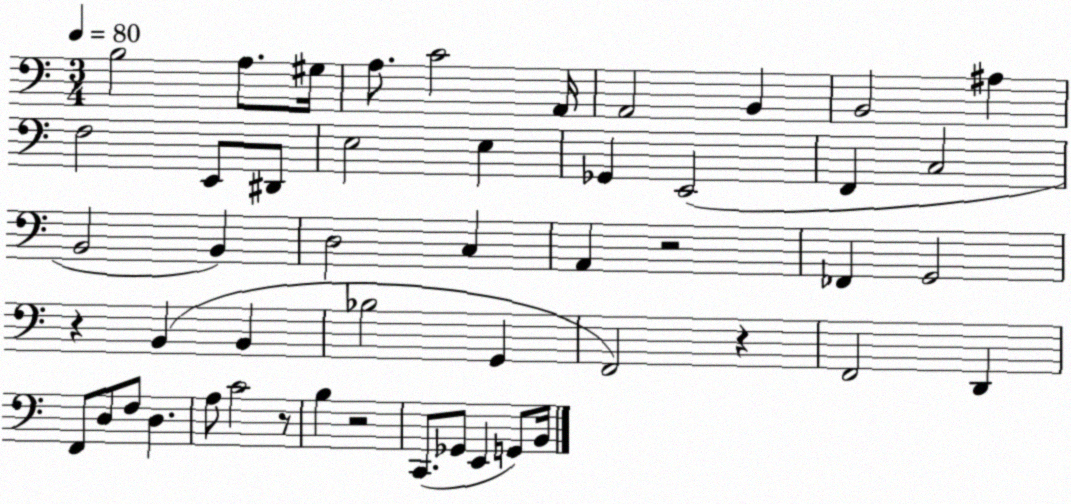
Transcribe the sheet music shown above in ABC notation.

X:1
T:
M:3/4
L:1/8
Q:1/4=80
K:C clef=bass
B,4 A,3/2 ^G,/2 | A,3/2 C4 A,,/2 | A,,4 B,,2 | B,,4 ^A,2 |
F,4 E,, ^D,, | E,4 E,2 | _G,,2 (E,,4 | F,,2 C,4 |
B,,4 B,,2) | D,4 C,2 | A,,2 z4 | _F,,2 G,,4 |
z2 (B,,2 B,,2 | _B,4 G,,2 | F,,4) z2 | F,,4 D,,2 |
F,, D, F, D,3 | A, C4 z | B,2 z4 | (C,,3/2 _G,, E,,2 =G,,) B,,/2 |]